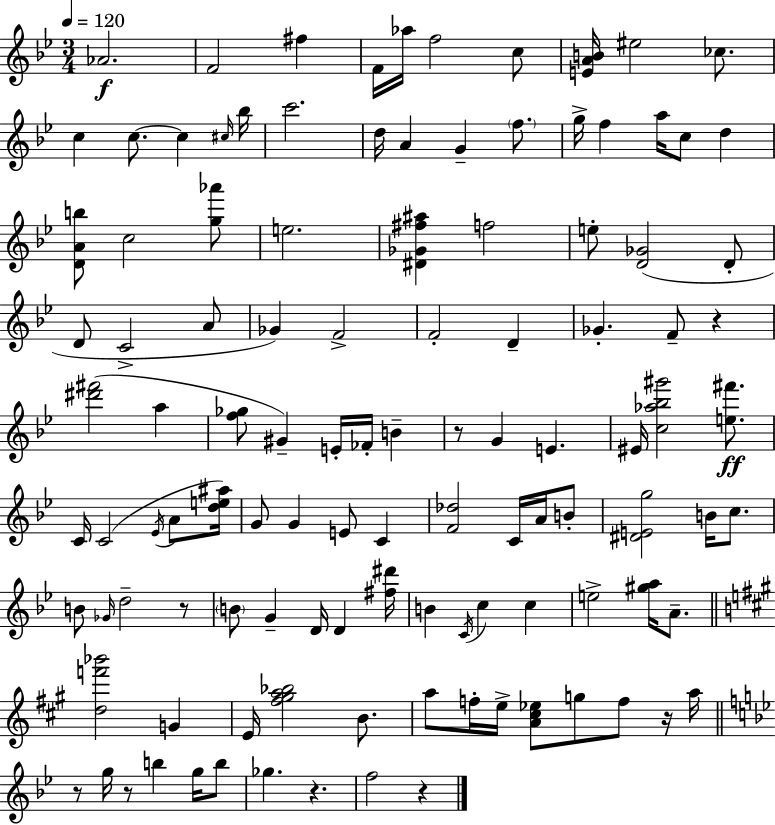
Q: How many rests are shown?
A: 8